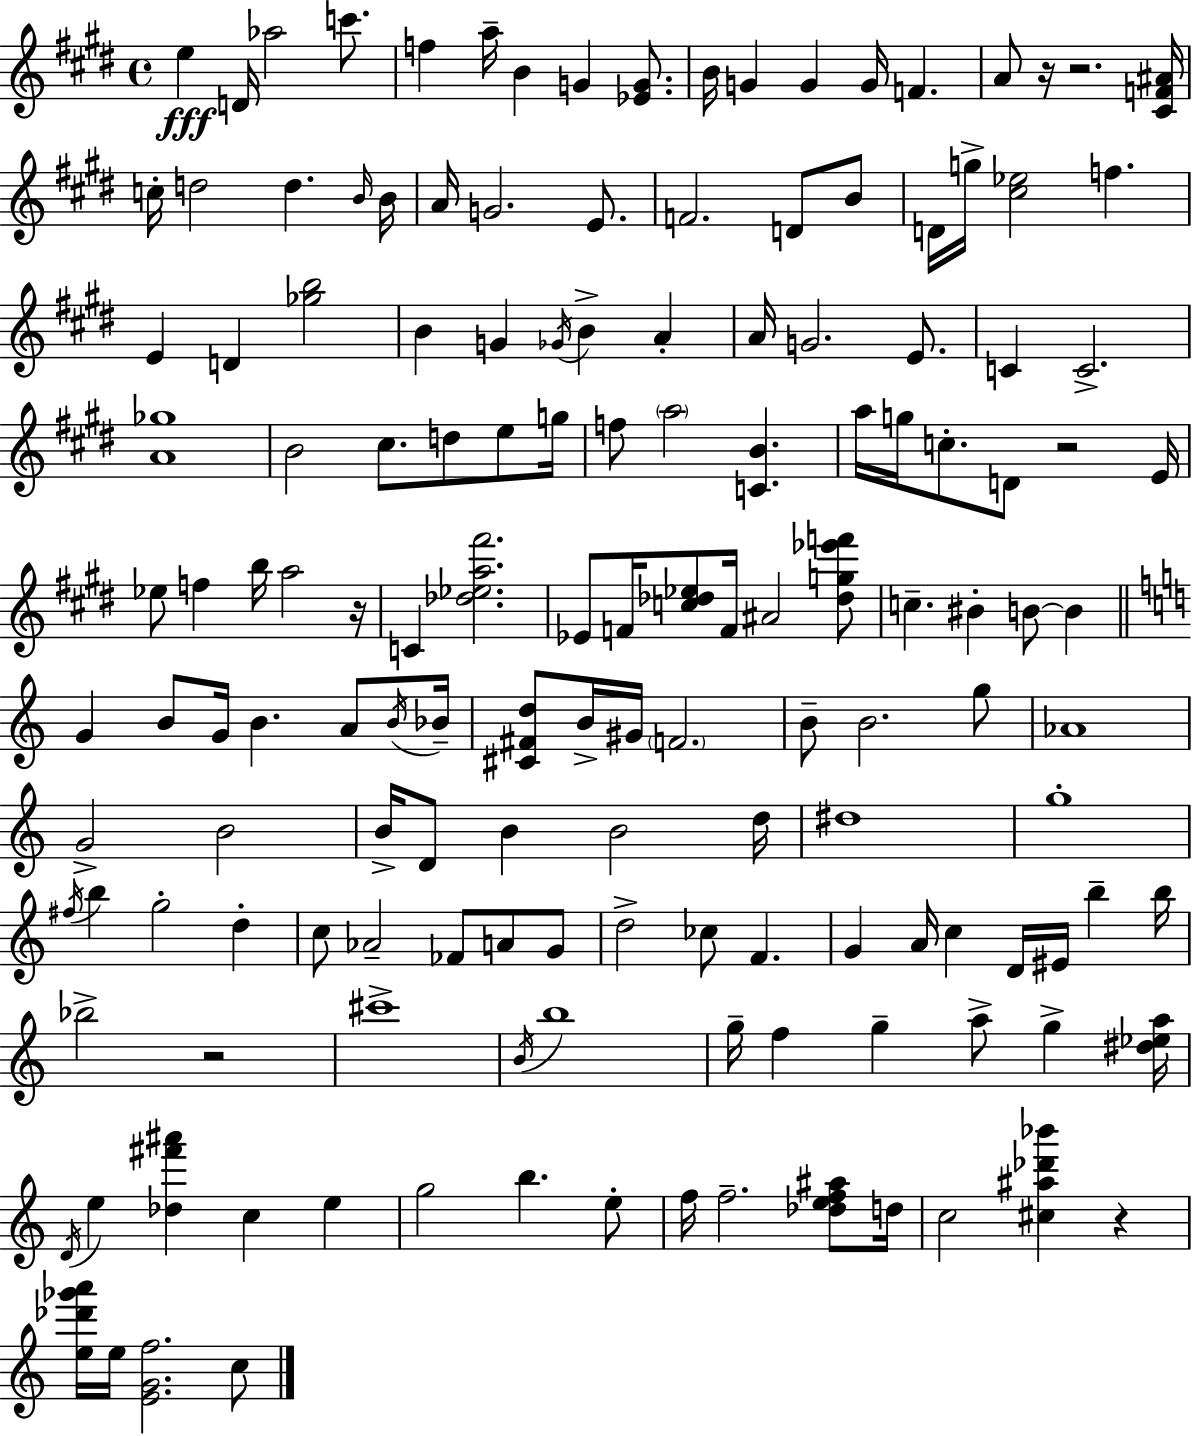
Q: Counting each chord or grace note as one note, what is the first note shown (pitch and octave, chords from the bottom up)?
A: E5